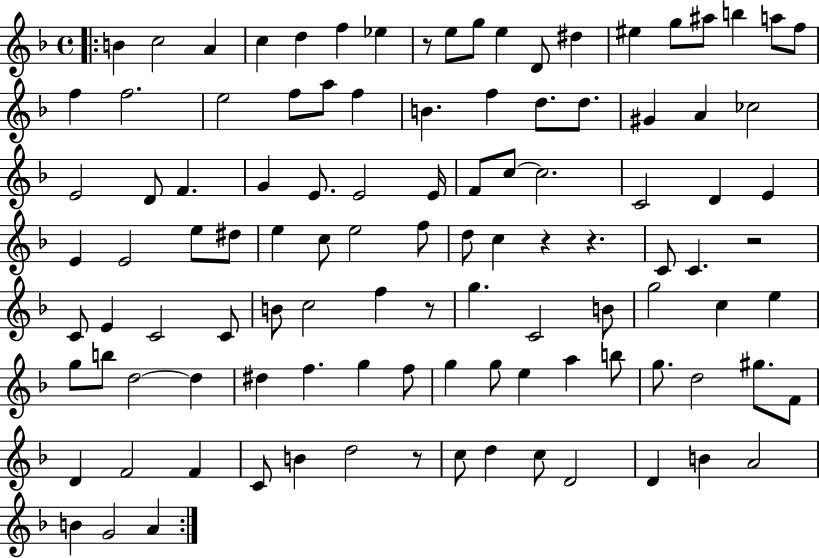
X:1
T:
M:C
L:1/8
K:F
|: =B2 c4 A2 | c2 d2 f2 _e2 | z e g e2 D ^d2 | ^e2 g ^a =b2 =a f |
f2 f6 | e4 f a f2 | =B3 f2 d3/2 d3/2 | ^G2 A2 _c4 |
E4 D F3 | G2 E3/2 E4 E/2 | F c- c6 | C4 D2 E2 |
E2 E4 e ^d | e2 c e4 f | d c2 z2 z3 | C C3 z4 |
C E2 C4 C | =B c4 f2 z | g3 C4 =B | g4 c2 e2 |
g =b d4- d2 | ^d2 f3 g2 f | g2 g e2 a2 =b | g3/2 d4 ^g3/2 F |
D2 F4 F2 | C =B2 d4 z | c d2 c D4 | D2 =B2 A4 |
=B2 G4 A2 :|